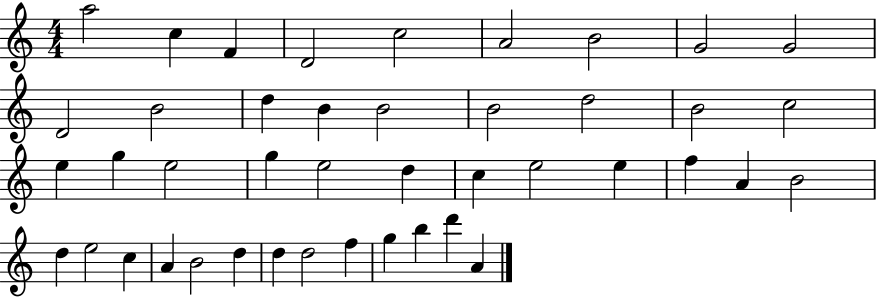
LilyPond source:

{
  \clef treble
  \numericTimeSignature
  \time 4/4
  \key c \major
  a''2 c''4 f'4 | d'2 c''2 | a'2 b'2 | g'2 g'2 | \break d'2 b'2 | d''4 b'4 b'2 | b'2 d''2 | b'2 c''2 | \break e''4 g''4 e''2 | g''4 e''2 d''4 | c''4 e''2 e''4 | f''4 a'4 b'2 | \break d''4 e''2 c''4 | a'4 b'2 d''4 | d''4 d''2 f''4 | g''4 b''4 d'''4 a'4 | \break \bar "|."
}